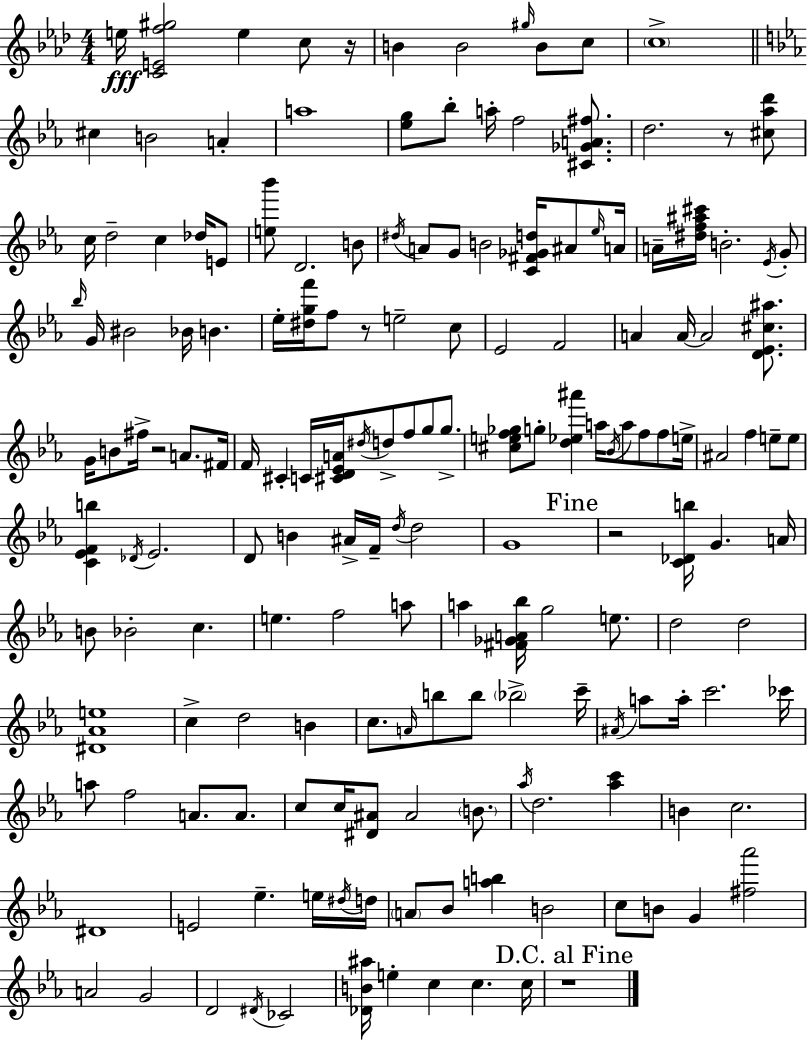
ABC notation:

X:1
T:
M:4/4
L:1/8
K:Ab
!fff!=e/2 [C=Ef^g]4 =e2 c z/2 | =B2 =B4 {^g/2} =B c | !accent!c8 ||
K:Eb
^c2 =B4 .=A2 | =a8 | [eg] .b .=a/2 f4 [^C_G=A^f]3/2 | d6 z [^cad'] |
c/2 !tenuto!d4 c2 _d/2 =E | [=eb'] D6 =B | {/^d/2} =A G =B4 [C^F_G=d]/2 ^A {e/2} =A/2 | !tenuto!=A/2 [^df^a^c']/2 .=B6 {/E/2} .G |
{b/2} G/2 ^B4 _B/2 =B3 | .e/2 [^dgf']/2 f z !tenuto!=e4 c | E4 F4 | =A2 =A/2- =A4 [DE^c^a]3/2 |
G/2 =B !accent!^f/2 z4 =A3/2 ^F/2 | F/2 .^C2 =C/2 [^CDE=A]/2 {/^d/2} !accent!=d f g !accent!g3/2 | [^c=ef_g] .=g [d_e^a']2 =a/2 {/B/2} =a f f !accent!=e/2 | ^A4 f2 !tenuto!=e =e |
[CEF=b]2 {/_D/2} E6 | D =B2 !accent!^A/2 !tenuto!F/2 {/d/2} d4 | G8 "^Fine"| z4 [C_D=b]/2 G3 =A/2 |
=B ._B4 c3 | =e3 f4 =a | =a2 [^F_G=Ab]/2 =g4 =e3/2 | d4 d4 |
[^DA=e]8 | !accent!c2 d4 =B2 | c3/2 {=A/2} =b =b !accent!_b4 !tenuto!c'/2 | {/^A/2} =a .=a/2 c'6 _c'/2 |
=a f4 =A3/2 =A3/2 | c c/2 [^D^A] ^A4 =B3/2 | {/a/2} d6 [ac']2 | =B2 c6 |
^D8 | =E4 !tenuto!_e3 =e/2 {/^d/2} =d/2 | =A B [=a=b]2 =B4 | c =B G2 [^fa']4 |
=A4 G4 | D4 {/^D/2} _C4 | [_D=B^a]/2 .=e2 c2 c3 c/2 | z8 "^D.C. al Fine"|]